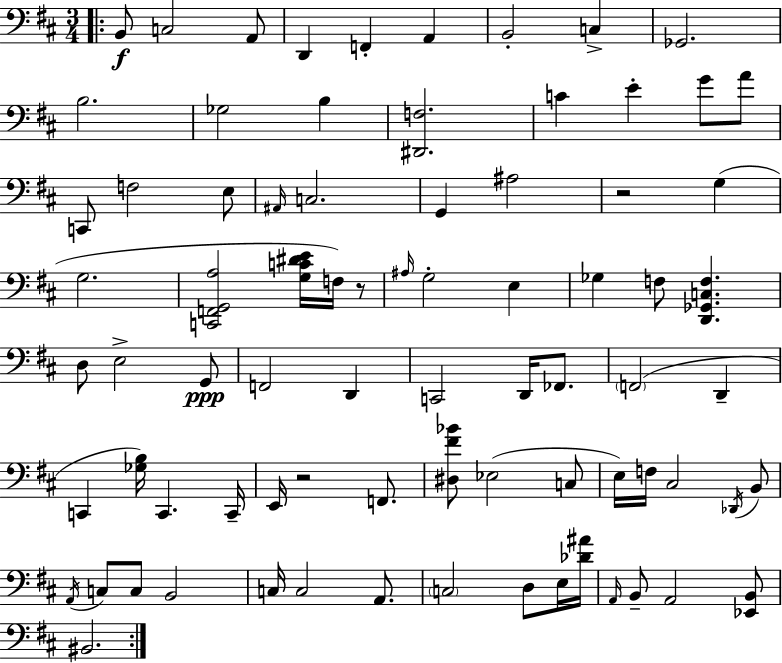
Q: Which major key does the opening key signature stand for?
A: D major